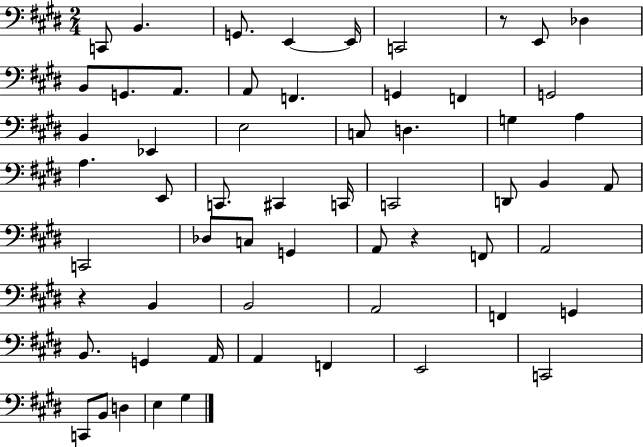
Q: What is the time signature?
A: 2/4